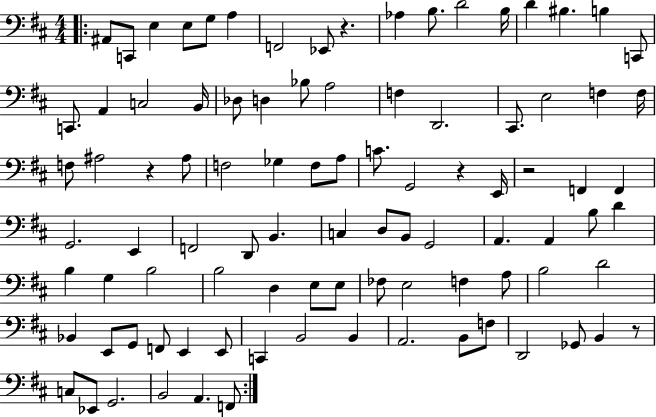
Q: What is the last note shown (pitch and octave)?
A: F2